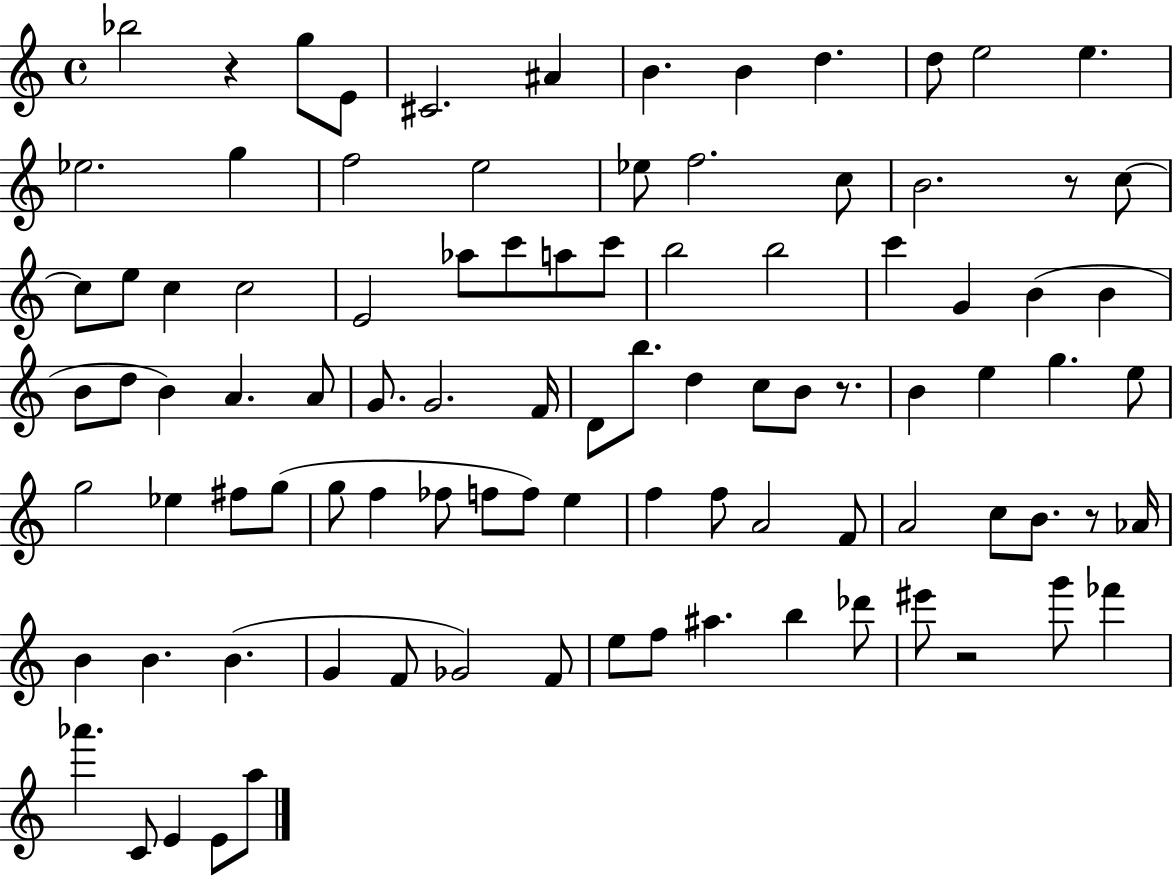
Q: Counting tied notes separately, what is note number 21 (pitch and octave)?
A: C5